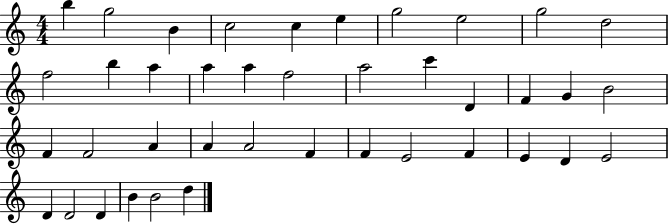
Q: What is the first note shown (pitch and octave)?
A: B5